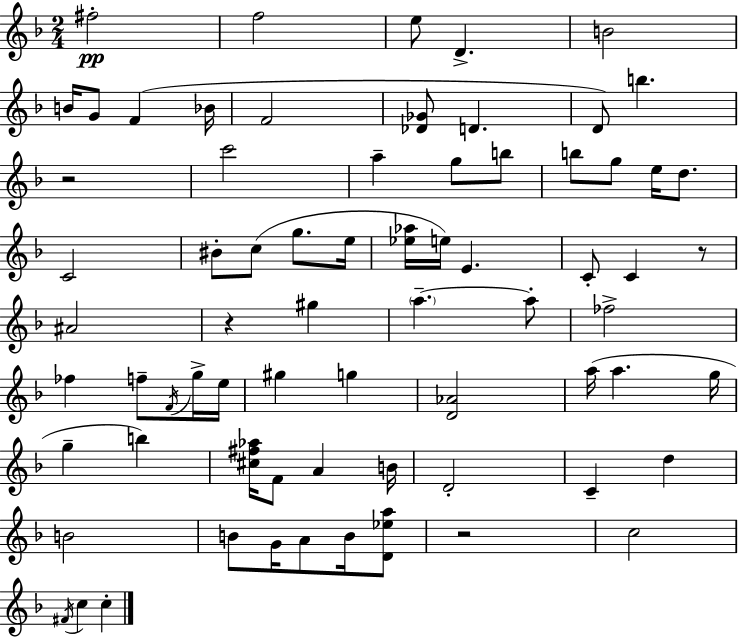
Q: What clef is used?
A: treble